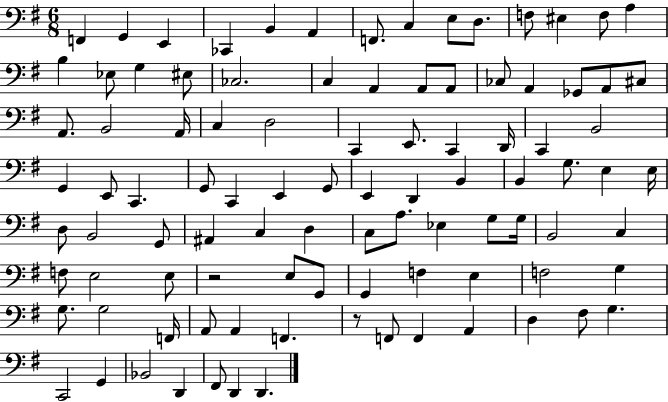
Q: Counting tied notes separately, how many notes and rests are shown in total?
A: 97